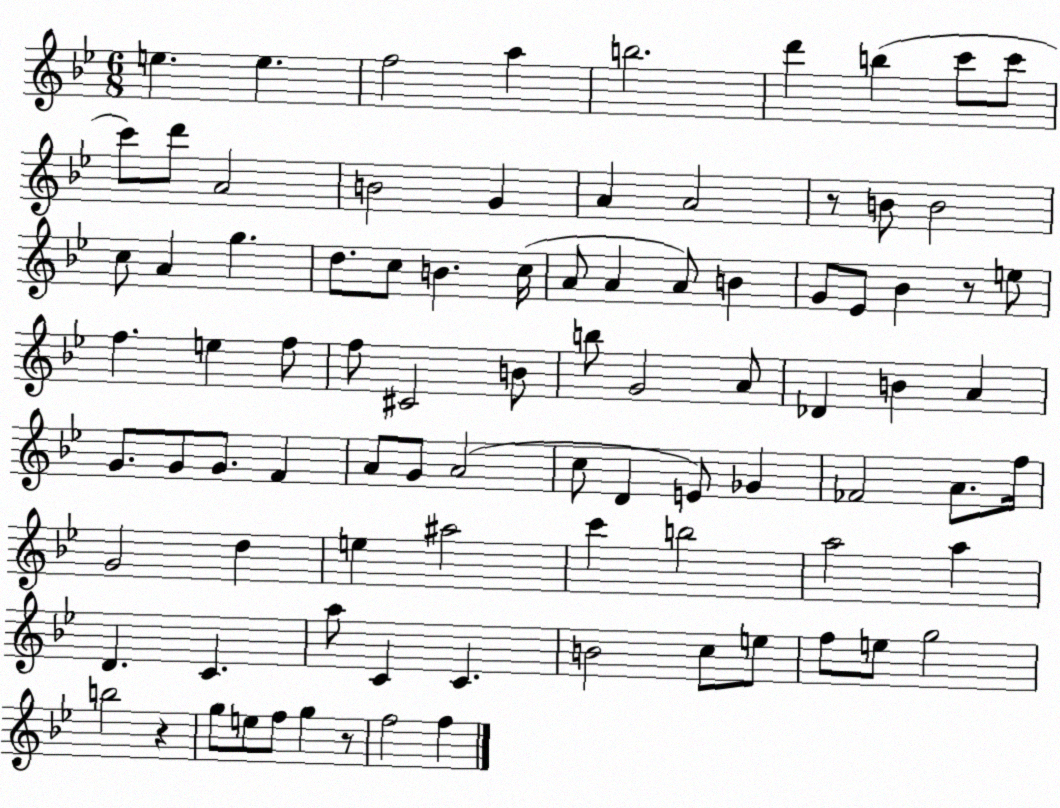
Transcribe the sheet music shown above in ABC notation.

X:1
T:
M:6/8
L:1/8
K:Bb
=e3 =e3 | f4 a2 | =b6 | d'2 (=b2 c' c' |
c') d' A4 | =B4 G2 | A2 A4 | z =B =B4 |
c A2 g3 | d3/2 c =B3 (c/2 | A A2 A) =B2 | G E B2 z =e |
f3 =e2 f | f ^C4 =B | =b G4 A | _D2 =B2 A2 |
G3/2 G G3/2 F2 | A G (A4 | c D2 =E) _G2 | _F4 A3/2 =f/2 |
G4 d2 | =e2 ^a4 | c'2 =b4 | a4 a2 |
D3 C3 | a C2 C3 | =B4 c =e | f =e g4 |
=b4 z2 | g =e f g2 z | f4 f2 |]